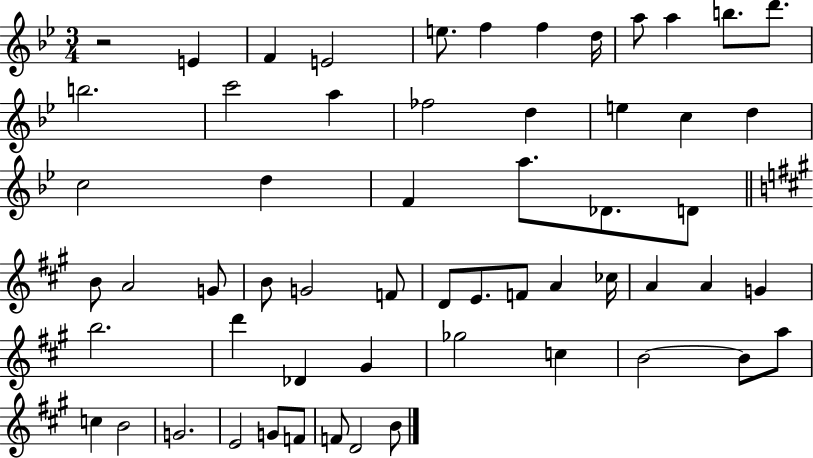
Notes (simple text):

R/h E4/q F4/q E4/h E5/e. F5/q F5/q D5/s A5/e A5/q B5/e. D6/e. B5/h. C6/h A5/q Fb5/h D5/q E5/q C5/q D5/q C5/h D5/q F4/q A5/e. Db4/e. D4/e B4/e A4/h G4/e B4/e G4/h F4/e D4/e E4/e. F4/e A4/q Cb5/s A4/q A4/q G4/q B5/h. D6/q Db4/q G#4/q Gb5/h C5/q B4/h B4/e A5/e C5/q B4/h G4/h. E4/h G4/e F4/e F4/e D4/h B4/e